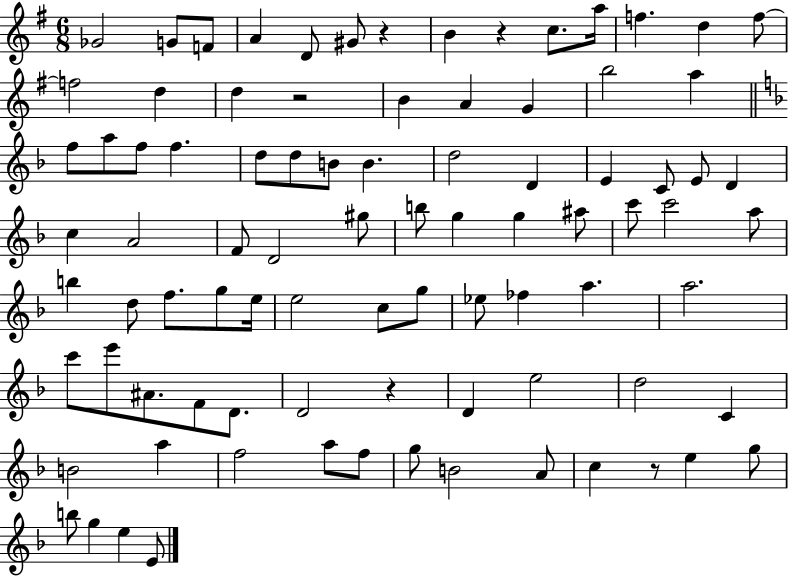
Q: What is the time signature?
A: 6/8